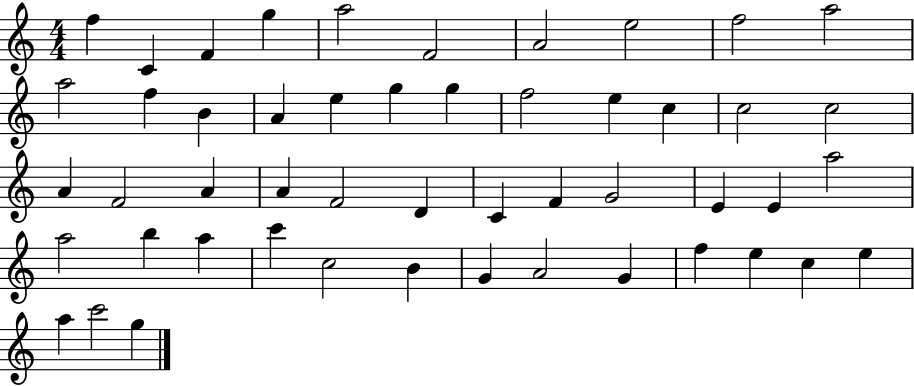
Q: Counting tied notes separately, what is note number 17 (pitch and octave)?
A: G5